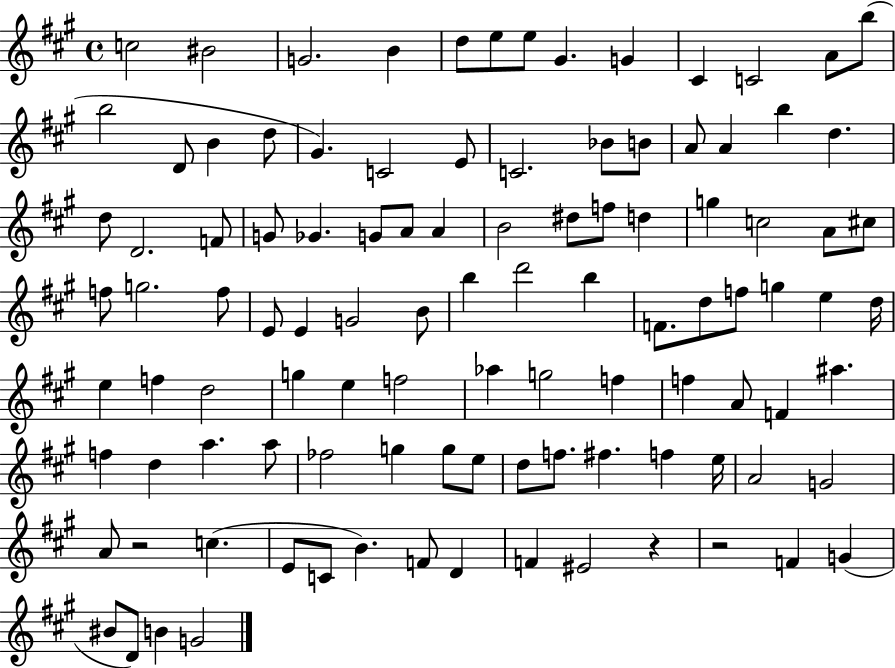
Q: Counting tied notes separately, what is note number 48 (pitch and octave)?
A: E4